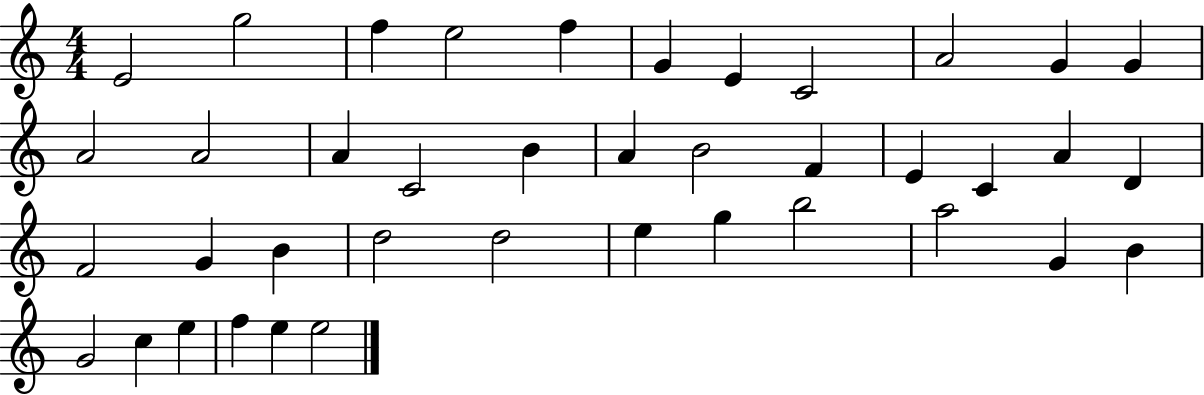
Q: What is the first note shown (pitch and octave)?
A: E4